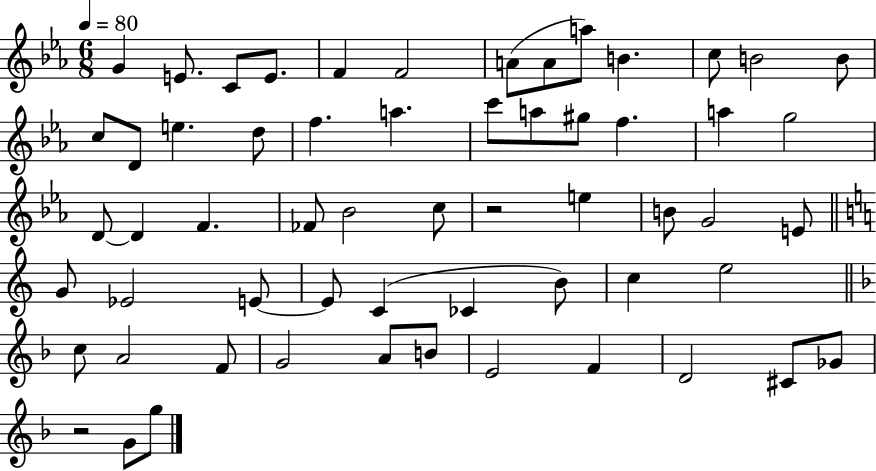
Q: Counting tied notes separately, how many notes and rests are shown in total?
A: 59